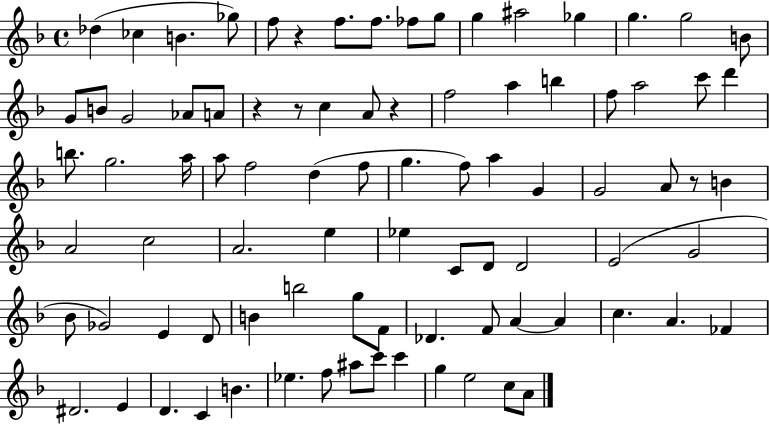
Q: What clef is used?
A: treble